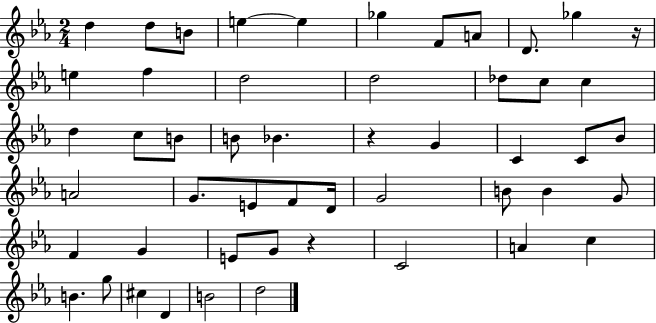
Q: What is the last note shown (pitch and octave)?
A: D5